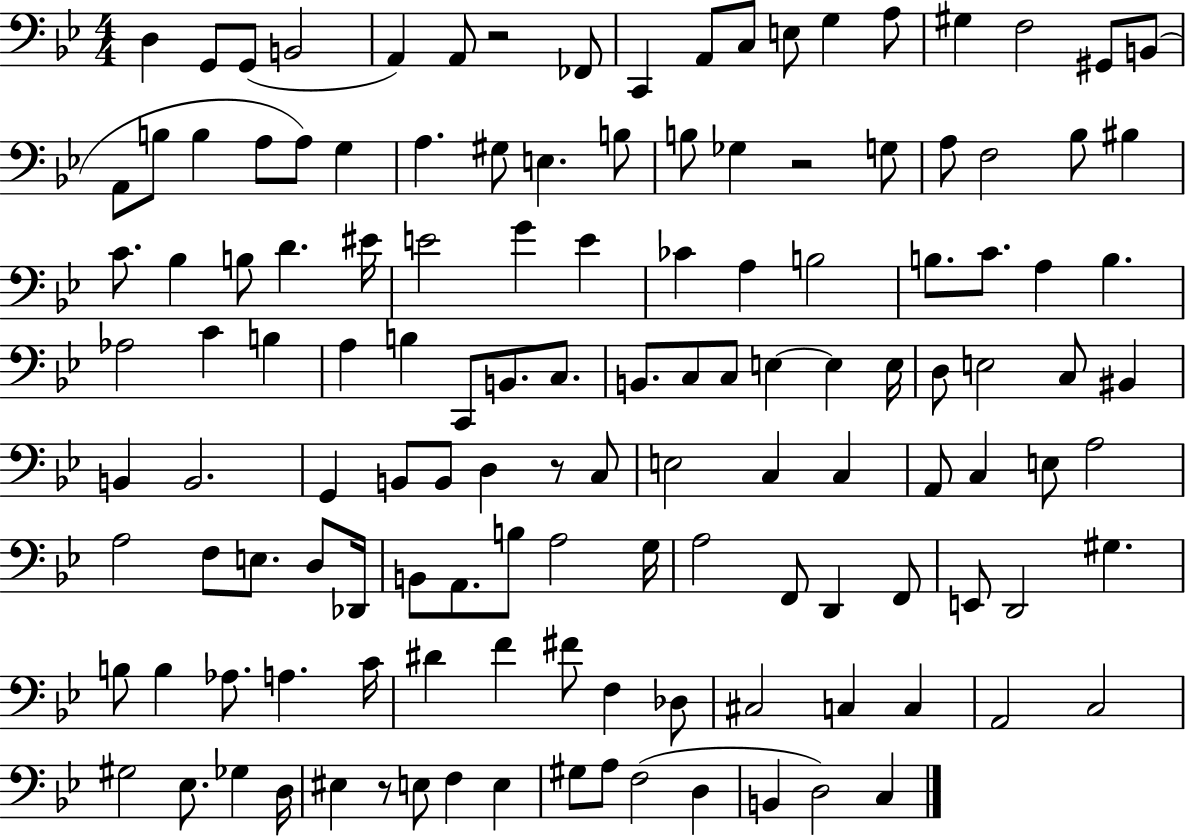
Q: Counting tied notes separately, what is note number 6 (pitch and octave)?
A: A2